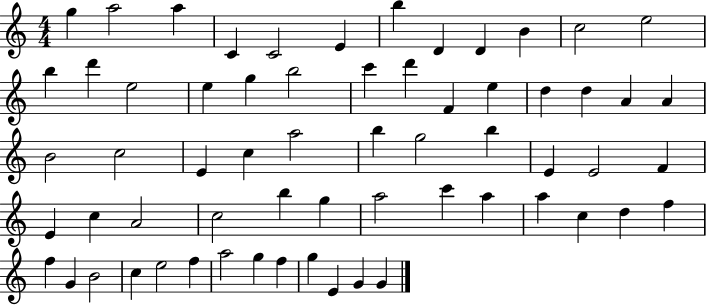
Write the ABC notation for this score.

X:1
T:
M:4/4
L:1/8
K:C
g2 a4 a2 | C2 C4 E2 | b2 D2 D2 B2 | c4 e4 |
b2 d'2 e4 | e2 g2 b4 | c'2 d'2 F2 e2 | d2 d2 A2 A2 |
B4 c4 | E2 c2 a4 | b2 g4 b2 | E2 E4 F2 |
E2 c2 A4 | c4 b2 g2 | a4 c'2 a2 | a2 c2 d2 f2 |
f2 G2 B4 | c2 e4 f2 | a4 g2 f2 | g2 E2 G2 G2 |]